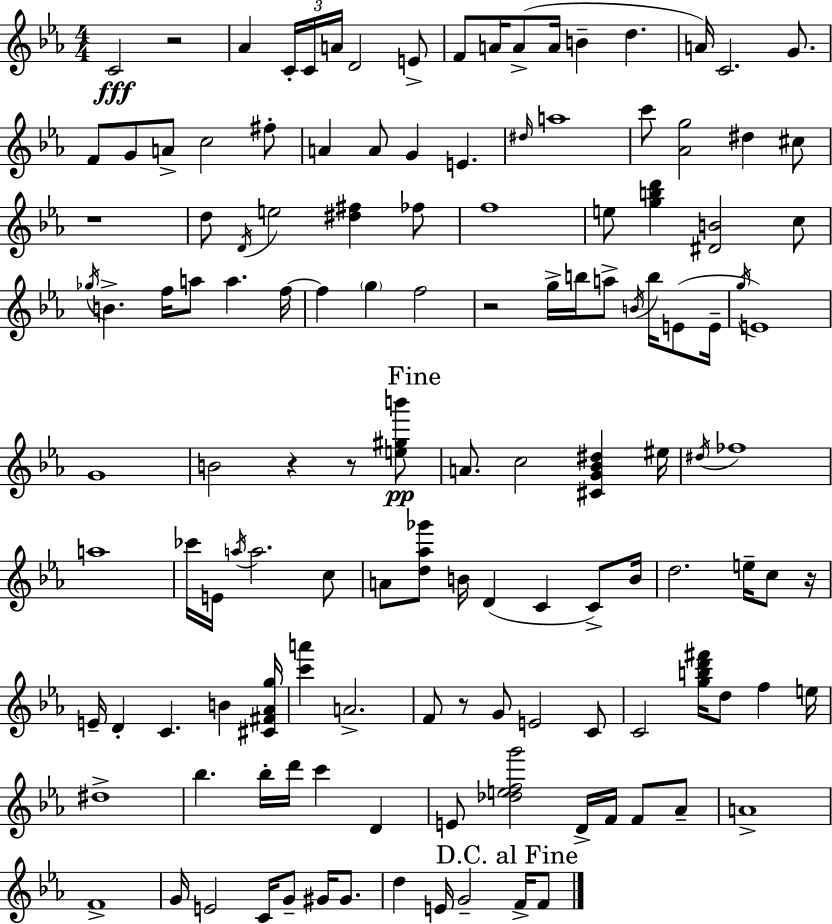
X:1
T:
M:4/4
L:1/8
K:Eb
!fff!C4 z4 | A2 (3.C/2 C/2 =A/2 D4 !accent!=E | F =A/2 (!accent!=A =A/2 !tenuto!=B2 d3 | =A/2) C6 G3/2 |
F G !accent!=A c4 .^f | =A2 =A G2 =E3 | {^d/2} =a8 | c' [Ag]4 ^d2 ^c |
z8 | d {/D/2} =e4 [^d^f]2 _f | f8 | =e [g=bd']2 [^D=B]4 c |
{/_g/2} !accent!=B3 f/2 =a =a3 f/2- | f2 g2 f4 | z4 !accent!g/2 =b/2 !accent!=a {/=B/2} =b/2 (=E !tenuto!=E/2 | {/g/2} =E8) |
G8 | =B4 z2 z !pp![=e^g=b'] "^Fine"| =A3/2 c4 [^CGB^d]2 ^e/2 | {/^d/2} _f8 |
=a8 | _c'/2 =E/2 {/=a/2} =a6 =c | =A [d_a_g'] =B/2 (D2 C2 !accent!C) =B/2 | d6 !tenuto!=e/2 c z/2 |
!tenuto!=E/2 .D2 C3 =B2 [^C^FAg]/2 | [c'=a']2 !accent!=A6 | F z G =E4 C | C4 [g=bd'^f']/2 d =f2 =e/2 |
!accent!^d8 | b3 .b/2 d'/2 c'2 D2 | =E [_d=efg']4 !accent!=D/2 F/2 F !tenuto!A | !accent!=A8 |
!accent!F8 | G/2 =E4 C/2 !tenuto!G ^G/2 ^G3/2 | d2 =E/2 !tenuto!G4 !accent!F/2 F "^D.C. al Fine"|]